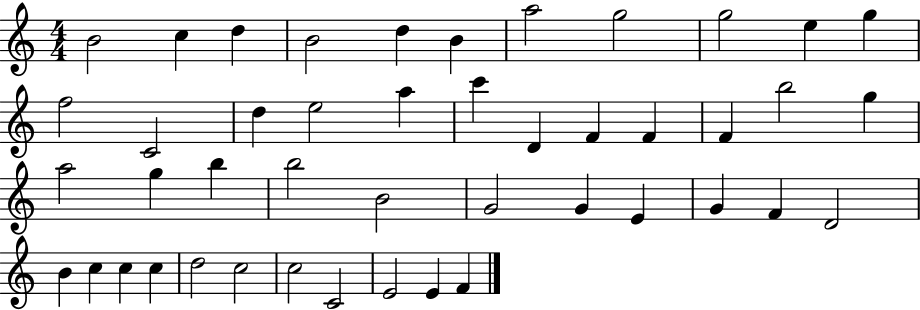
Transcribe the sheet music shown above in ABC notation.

X:1
T:
M:4/4
L:1/8
K:C
B4 c2 d2 | B4 d2 B2 | a4 g4 | g4 e2 g2 |
f4 C4 | d2 e4 a2 | c'2 D2 F2 F2 | F2 b4 g2 |
a4 g2 b2 | b4 B4 | G4 G2 E2 | G2 F2 D4 |
B2 c2 c2 c2 | d4 c4 | c4 C4 | E4 E2 F2 |]